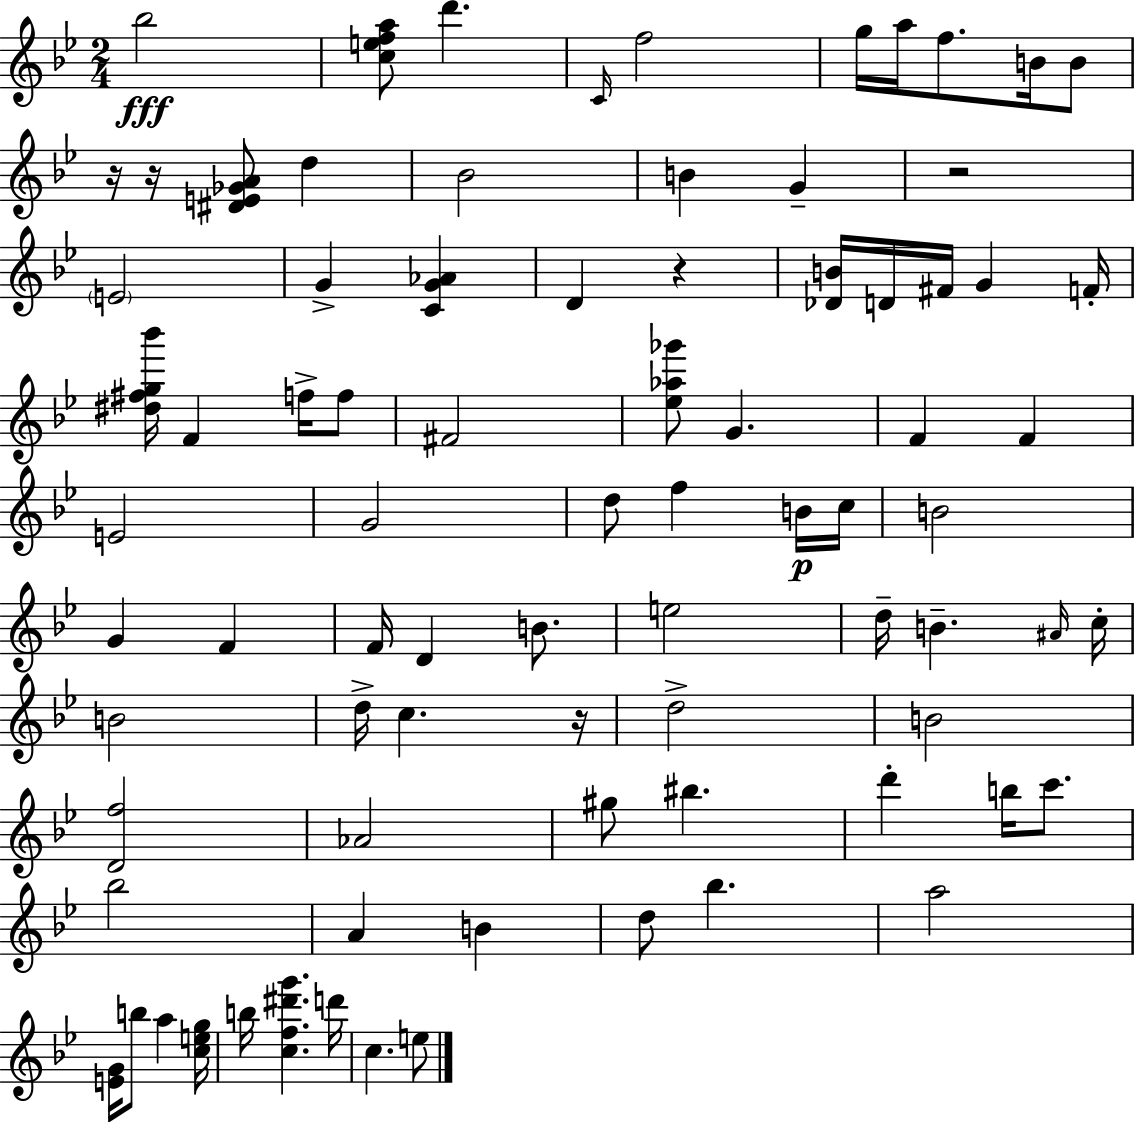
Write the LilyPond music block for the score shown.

{
  \clef treble
  \numericTimeSignature
  \time 2/4
  \key bes \major
  bes''2\fff | <c'' e'' f'' a''>8 d'''4. | \grace { c'16 } f''2 | g''16 a''16 f''8. b'16 b'8 | \break r16 r16 <dis' e' ges' a'>8 d''4 | bes'2 | b'4 g'4-- | r2 | \break \parenthesize e'2 | g'4-> <c' g' aes'>4 | d'4 r4 | <des' b'>16 d'16 fis'16 g'4 f'16-. | \break <dis'' fis'' g'' bes'''>16 f'4 f''16-> f''8 | fis'2 | <ees'' aes'' ges'''>8 g'4. | f'4 f'4 | \break e'2 | g'2 | d''8 f''4 b'16\p c''16 | b'2 | \break g'4 f'4 | f'16 d'4 b'8. | e''2 | d''16-- b'4.-- \grace { ais'16 } c''16-. | \break b'2 | d''16-> c''4. r16 | d''2-> | b'2 | \break <d' f''>2 | aes'2 | gis''8 bis''4. | d'''4-. b''16 c'''8. | \break bes''2 | a'4 b'4 | d''8 bes''4. | a''2 | \break <e' g'>16 b''8 a''4 <c'' e'' g''>16 | b''16 <c'' f'' dis''' g'''>4. d'''16 | c''4. e''8 | \bar "|."
}